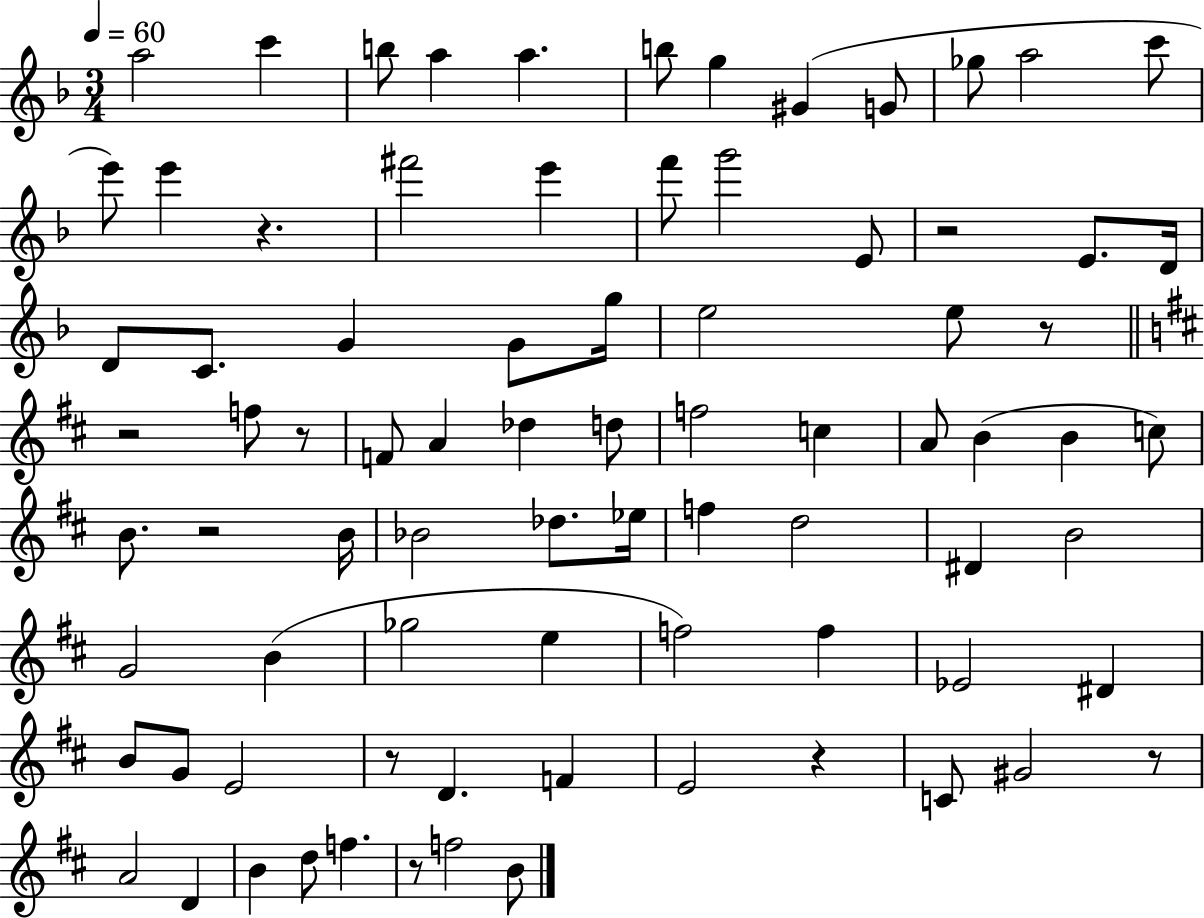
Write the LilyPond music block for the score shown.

{
  \clef treble
  \numericTimeSignature
  \time 3/4
  \key f \major
  \tempo 4 = 60
  a''2 c'''4 | b''8 a''4 a''4. | b''8 g''4 gis'4( g'8 | ges''8 a''2 c'''8 | \break e'''8) e'''4 r4. | fis'''2 e'''4 | f'''8 g'''2 e'8 | r2 e'8. d'16 | \break d'8 c'8. g'4 g'8 g''16 | e''2 e''8 r8 | \bar "||" \break \key b \minor r2 f''8 r8 | f'8 a'4 des''4 d''8 | f''2 c''4 | a'8 b'4( b'4 c''8) | \break b'8. r2 b'16 | bes'2 des''8. ees''16 | f''4 d''2 | dis'4 b'2 | \break g'2 b'4( | ges''2 e''4 | f''2) f''4 | ees'2 dis'4 | \break b'8 g'8 e'2 | r8 d'4. f'4 | e'2 r4 | c'8 gis'2 r8 | \break a'2 d'4 | b'4 d''8 f''4. | r8 f''2 b'8 | \bar "|."
}